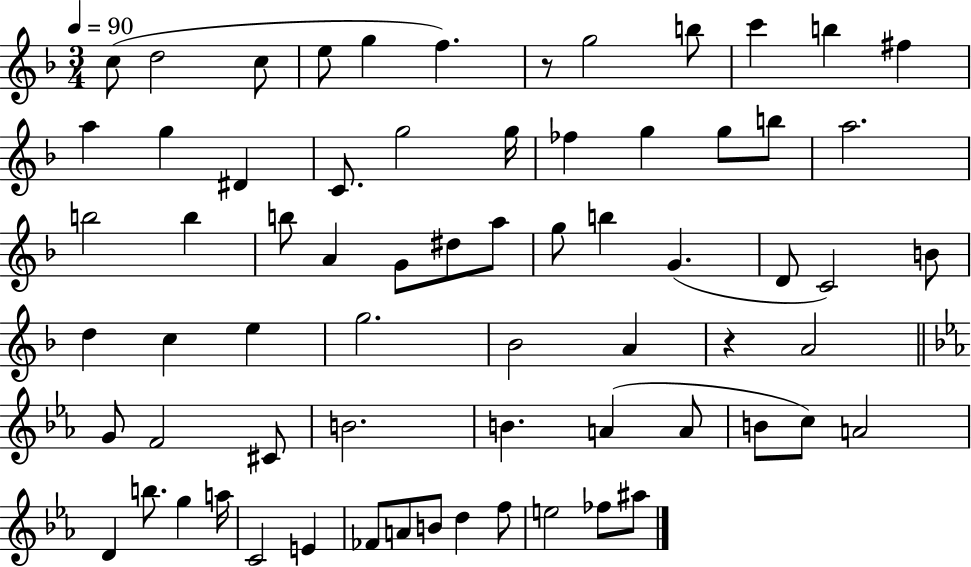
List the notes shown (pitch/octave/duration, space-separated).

C5/e D5/h C5/e E5/e G5/q F5/q. R/e G5/h B5/e C6/q B5/q F#5/q A5/q G5/q D#4/q C4/e. G5/h G5/s Fb5/q G5/q G5/e B5/e A5/h. B5/h B5/q B5/e A4/q G4/e D#5/e A5/e G5/e B5/q G4/q. D4/e C4/h B4/e D5/q C5/q E5/q G5/h. Bb4/h A4/q R/q A4/h G4/e F4/h C#4/e B4/h. B4/q. A4/q A4/e B4/e C5/e A4/h D4/q B5/e. G5/q A5/s C4/h E4/q Fb4/e A4/e B4/e D5/q F5/e E5/h Fb5/e A#5/e